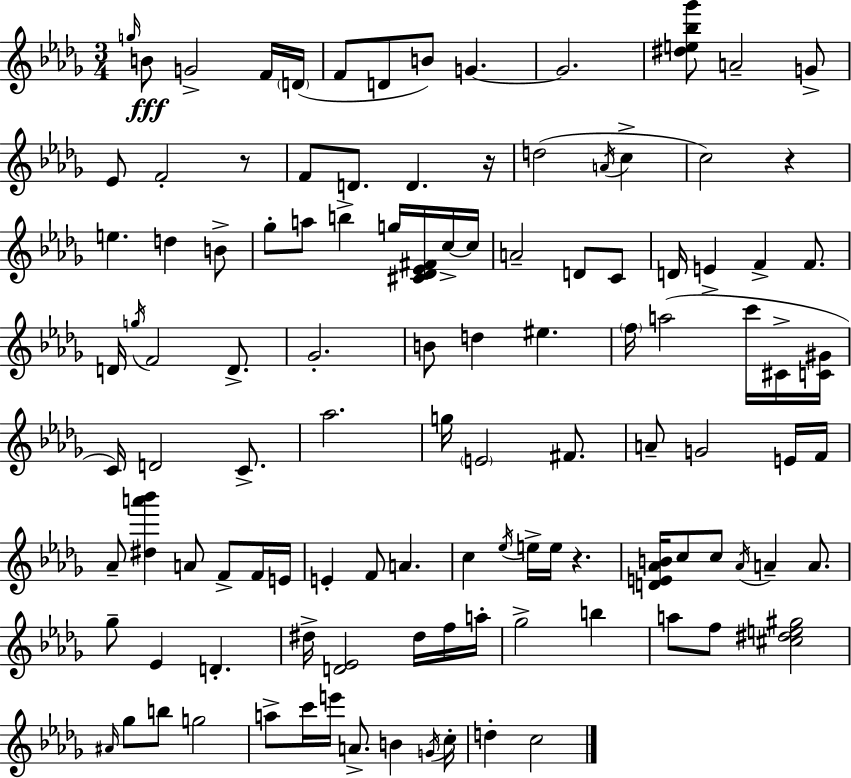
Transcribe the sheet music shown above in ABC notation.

X:1
T:
M:3/4
L:1/8
K:Bbm
{=g/2} !fff!=B !accent!=G4 F/2 (=D/2 | F =D =B) =G3- | =G6 | [^d=ebg'] !tenuto!=A4 !accent!=G |
E .F4 z | F =D3/2 =D3 z/2 | (=d4 {/=A/2} !accent!c2 | c4) z2 |
=e3 =d2 !accent!=B | .g =a !accent!=b2 =g/2 [^CDE^F]/2 !accent!=c/2- =c/2 | !tenuto!=A4 =D C | =D/2 !accent!=E2 !accent!F2 F3/2 |
=D/2 {/=g/2} F4 !accent!=D3/2 | .G6 | =B =d2 ^e3 | f/2 (=a4 c'/2 !accent!^C/2 [=C^G]/2 |
C/2) =D4 !accent!C3/2 | a6 | =g/2 =E4 ^F3/2 | !tenuto!=A =G4 =E/2 F/2 |
!tenuto!A [^d=a'b']2 =A !accent!F F/2 =E/2 | .=E2 F =A3 | c2 {/e/2} !accent!=e/2 =e/2 z3 | [=D=EA=B]/2 c c {/A/2} !tenuto!=A2 =A3/2 |
!tenuto!g E2 .=D3 | !accent!^d/2 [=DE]4 ^d/2 f/2 .=a/2 | !accent!g4 =b2 | =a f [^c^d=e^g]4 |
{^A/2} g =b =g4 | !accent!=a c'/2 =e'/2 !accent!=A3/2 =B2 {/=G/2} .c/2 | .=d2 c4 |]